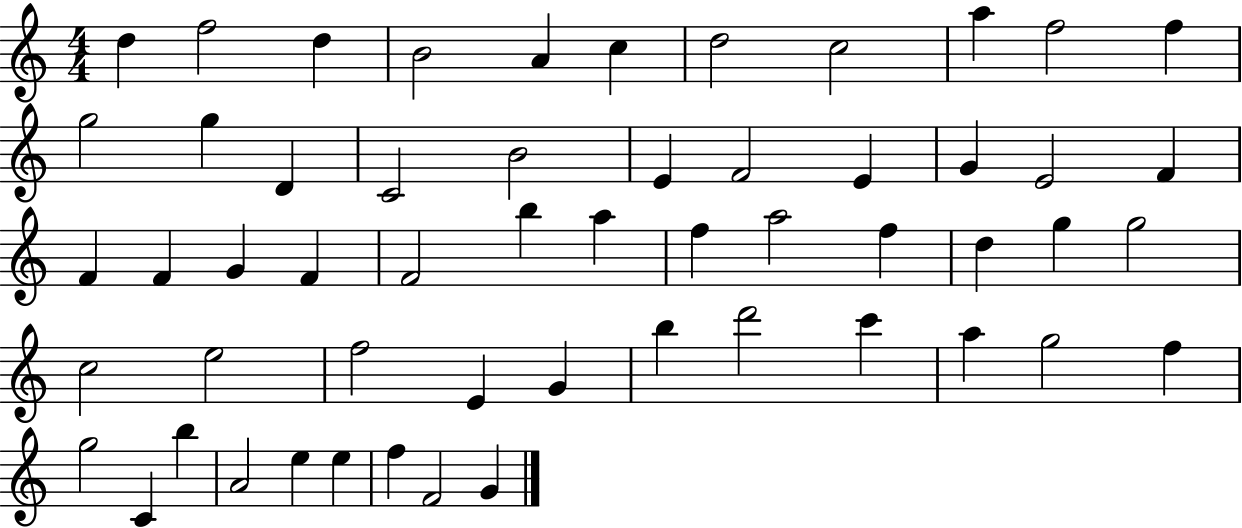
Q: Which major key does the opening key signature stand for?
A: C major